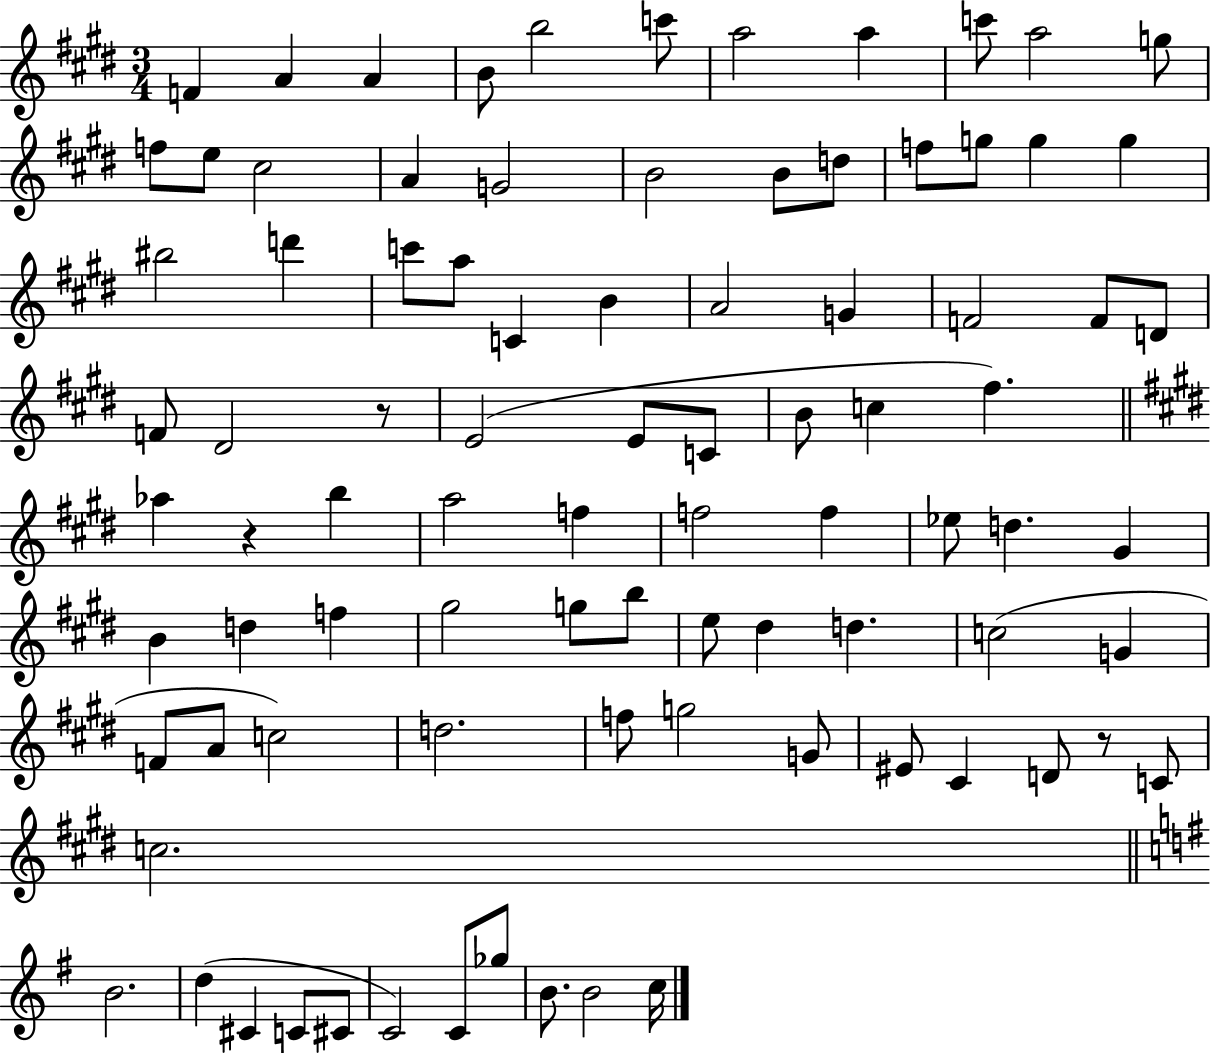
{
  \clef treble
  \numericTimeSignature
  \time 3/4
  \key e \major
  f'4 a'4 a'4 | b'8 b''2 c'''8 | a''2 a''4 | c'''8 a''2 g''8 | \break f''8 e''8 cis''2 | a'4 g'2 | b'2 b'8 d''8 | f''8 g''8 g''4 g''4 | \break bis''2 d'''4 | c'''8 a''8 c'4 b'4 | a'2 g'4 | f'2 f'8 d'8 | \break f'8 dis'2 r8 | e'2( e'8 c'8 | b'8 c''4 fis''4.) | \bar "||" \break \key e \major aes''4 r4 b''4 | a''2 f''4 | f''2 f''4 | ees''8 d''4. gis'4 | \break b'4 d''4 f''4 | gis''2 g''8 b''8 | e''8 dis''4 d''4. | c''2( g'4 | \break f'8 a'8 c''2) | d''2. | f''8 g''2 g'8 | eis'8 cis'4 d'8 r8 c'8 | \break c''2. | \bar "||" \break \key g \major b'2. | d''4( cis'4 c'8 cis'8 | c'2) c'8 ges''8 | b'8. b'2 c''16 | \break \bar "|."
}